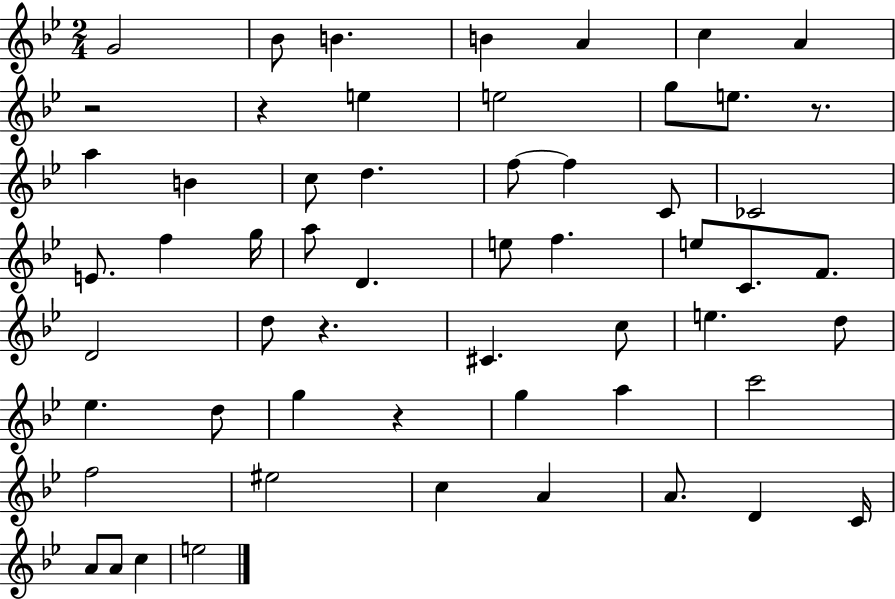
{
  \clef treble
  \numericTimeSignature
  \time 2/4
  \key bes \major
  g'2 | bes'8 b'4. | b'4 a'4 | c''4 a'4 | \break r2 | r4 e''4 | e''2 | g''8 e''8. r8. | \break a''4 b'4 | c''8 d''4. | f''8~ f''4 c'8 | ces'2 | \break e'8. f''4 g''16 | a''8 d'4. | e''8 f''4. | e''8 c'8. f'8. | \break d'2 | d''8 r4. | cis'4. c''8 | e''4. d''8 | \break ees''4. d''8 | g''4 r4 | g''4 a''4 | c'''2 | \break f''2 | eis''2 | c''4 a'4 | a'8. d'4 c'16 | \break a'8 a'8 c''4 | e''2 | \bar "|."
}